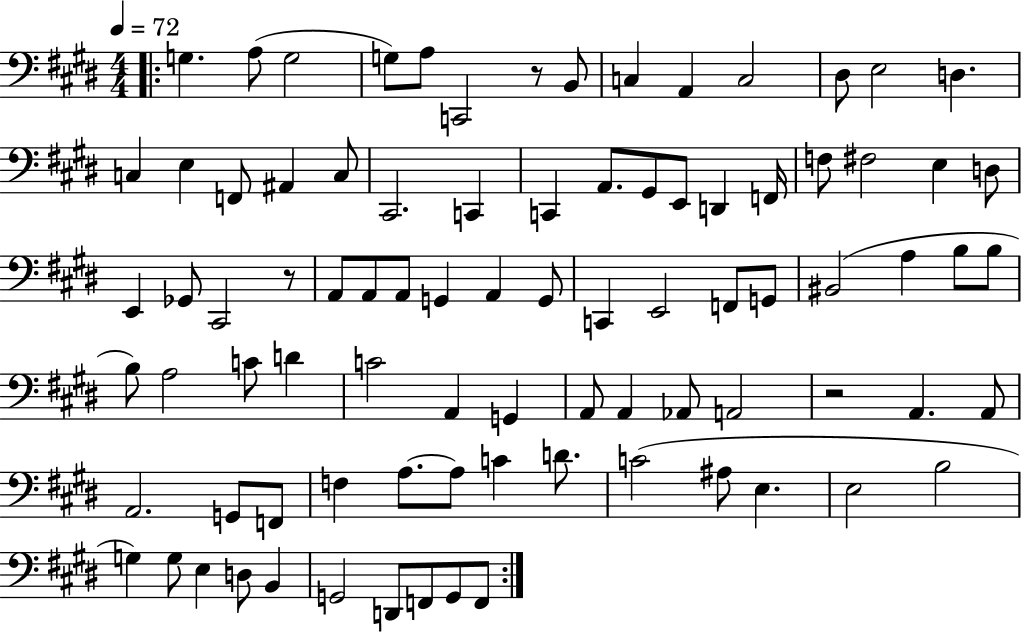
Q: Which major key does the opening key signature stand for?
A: E major